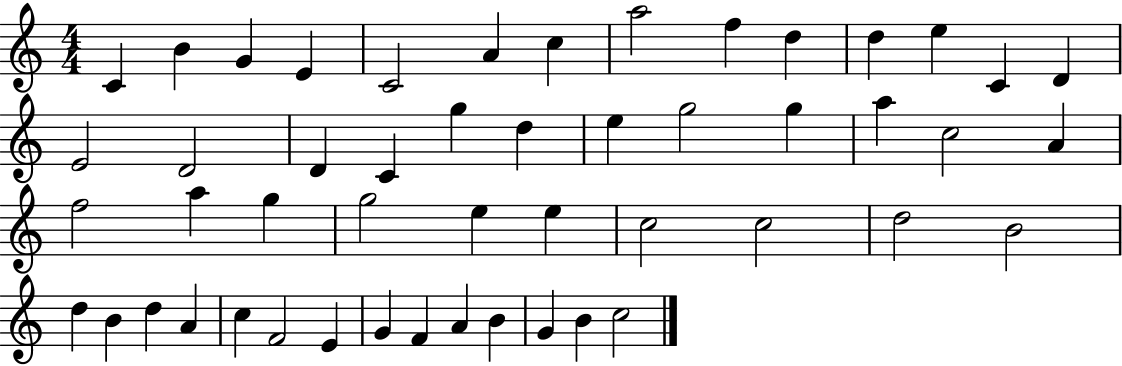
{
  \clef treble
  \numericTimeSignature
  \time 4/4
  \key c \major
  c'4 b'4 g'4 e'4 | c'2 a'4 c''4 | a''2 f''4 d''4 | d''4 e''4 c'4 d'4 | \break e'2 d'2 | d'4 c'4 g''4 d''4 | e''4 g''2 g''4 | a''4 c''2 a'4 | \break f''2 a''4 g''4 | g''2 e''4 e''4 | c''2 c''2 | d''2 b'2 | \break d''4 b'4 d''4 a'4 | c''4 f'2 e'4 | g'4 f'4 a'4 b'4 | g'4 b'4 c''2 | \break \bar "|."
}